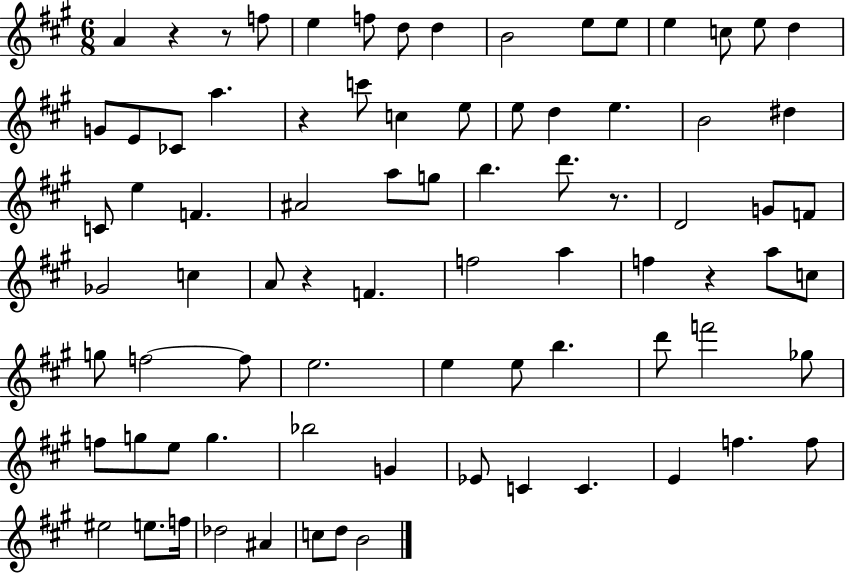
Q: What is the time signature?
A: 6/8